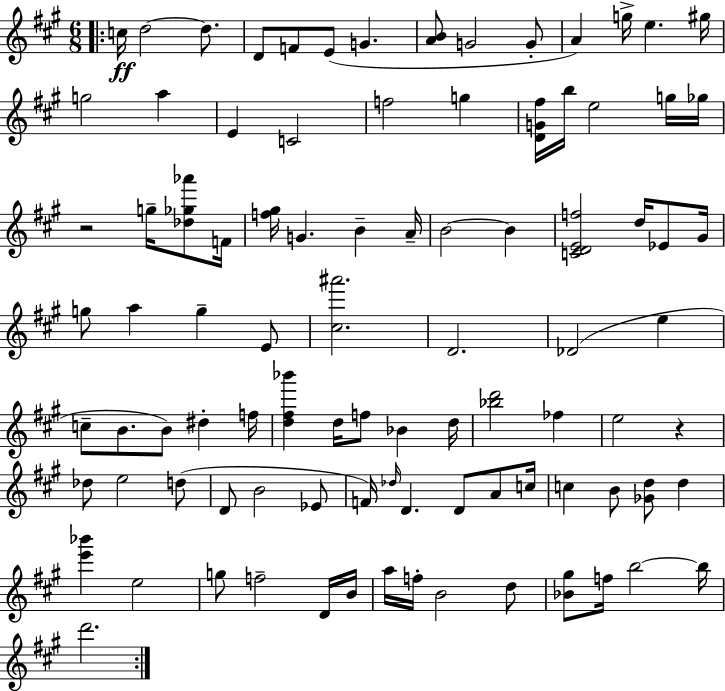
C5/s D5/h D5/e. D4/e F4/e E4/e G4/q. [A4,B4]/e G4/h G4/e A4/q G5/s E5/q. G#5/s G5/h A5/q E4/q C4/h F5/h G5/q [D4,G4,F#5]/s B5/s E5/h G5/s Gb5/s R/h G5/s [Db5,Gb5,Ab6]/e F4/s [F5,G#5]/s G4/q. B4/q A4/s B4/h B4/q [C4,D4,E4,F5]/h D5/s Eb4/e G#4/s G5/e A5/q G5/q E4/e [C#5,A#6]/h. D4/h. Db4/h E5/q C5/e B4/e. B4/e D#5/q F5/s [D5,F#5,Bb6]/q D5/s F5/e Bb4/q D5/s [Bb5,D6]/h Fb5/q E5/h R/q Db5/e E5/h D5/e D4/e B4/h Eb4/e F4/s {Db5/s} D4/q. D4/e A4/e C5/s C5/q B4/e [Gb4,D5]/e D5/q [E6,Bb6]/q E5/h G5/e F5/h D4/s B4/s A5/s F5/s B4/h D5/e [Bb4,G#5]/e F5/s B5/h B5/s D6/h.